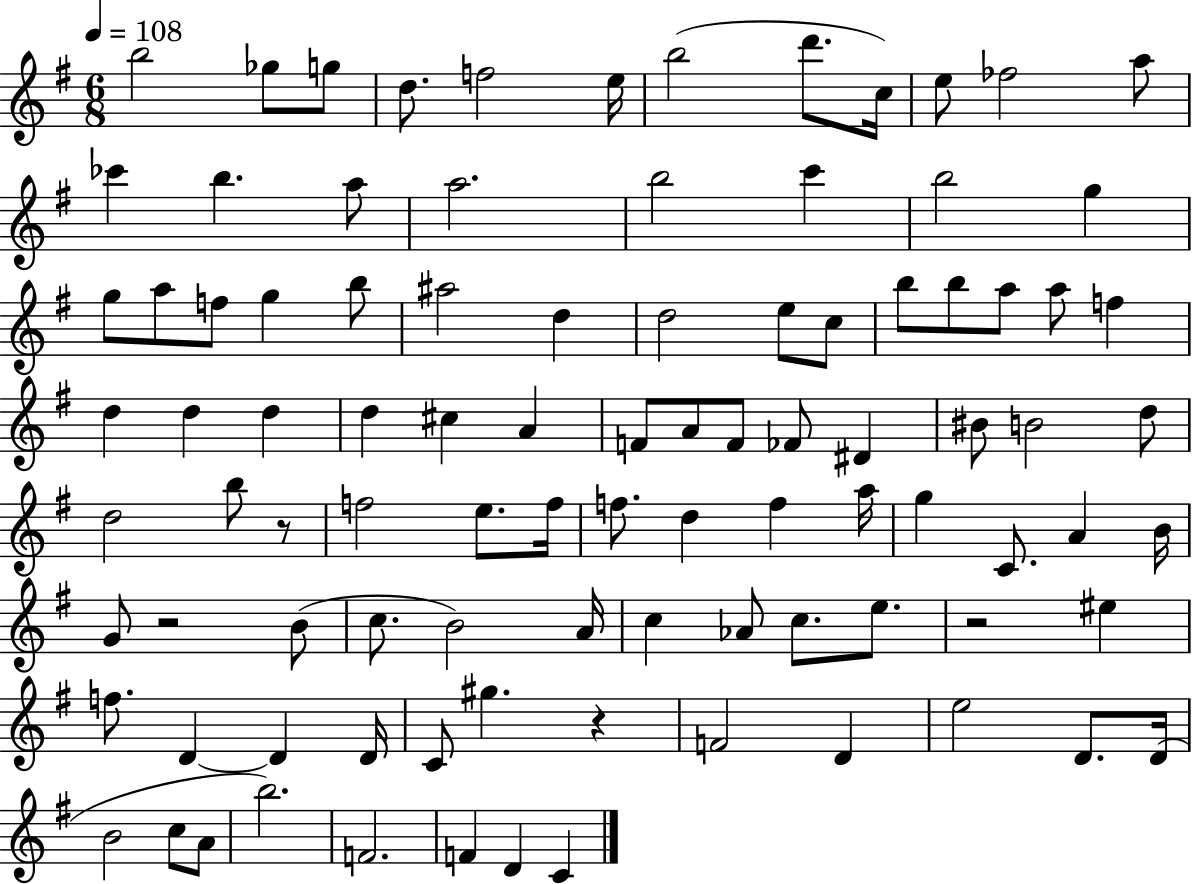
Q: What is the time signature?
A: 6/8